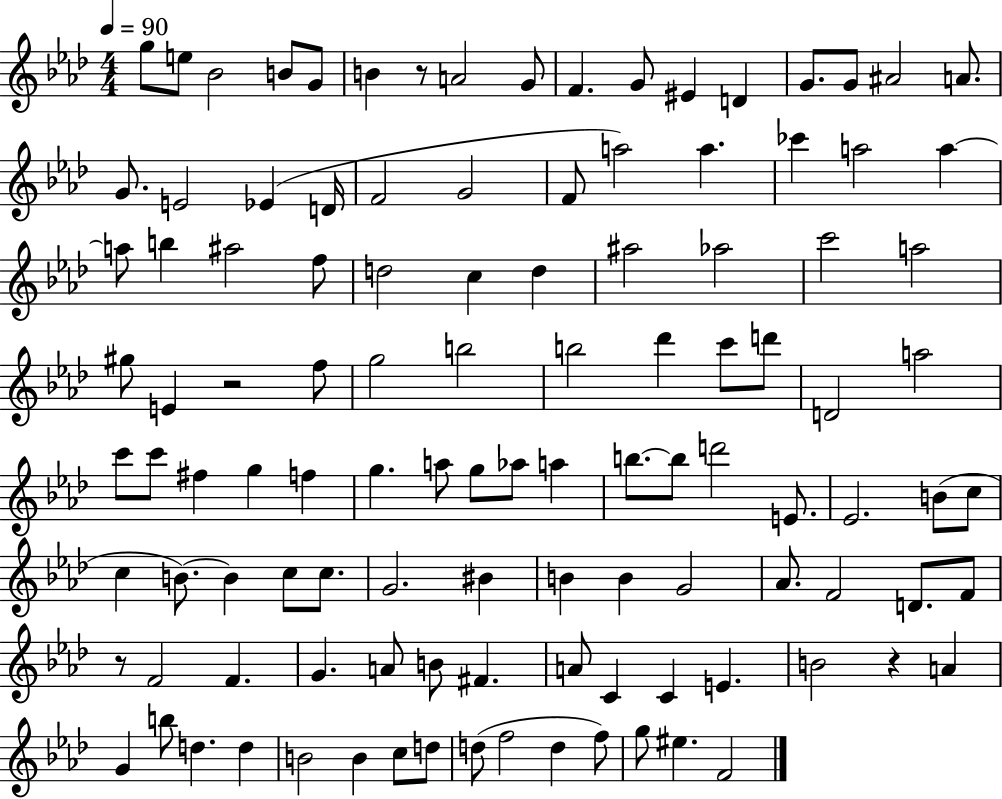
G5/e E5/e Bb4/h B4/e G4/e B4/q R/e A4/h G4/e F4/q. G4/e E#4/q D4/q G4/e. G4/e A#4/h A4/e. G4/e. E4/h Eb4/q D4/s F4/h G4/h F4/e A5/h A5/q. Cb6/q A5/h A5/q A5/e B5/q A#5/h F5/e D5/h C5/q D5/q A#5/h Ab5/h C6/h A5/h G#5/e E4/q R/h F5/e G5/h B5/h B5/h Db6/q C6/e D6/e D4/h A5/h C6/e C6/e F#5/q G5/q F5/q G5/q. A5/e G5/e Ab5/e A5/q B5/e. B5/e D6/h E4/e. Eb4/h. B4/e C5/e C5/q B4/e. B4/q C5/e C5/e. G4/h. B#4/q B4/q B4/q G4/h Ab4/e. F4/h D4/e. F4/e R/e F4/h F4/q. G4/q. A4/e B4/e F#4/q. A4/e C4/q C4/q E4/q. B4/h R/q A4/q G4/q B5/e D5/q. D5/q B4/h B4/q C5/e D5/e D5/e F5/h D5/q F5/e G5/e E#5/q. F4/h